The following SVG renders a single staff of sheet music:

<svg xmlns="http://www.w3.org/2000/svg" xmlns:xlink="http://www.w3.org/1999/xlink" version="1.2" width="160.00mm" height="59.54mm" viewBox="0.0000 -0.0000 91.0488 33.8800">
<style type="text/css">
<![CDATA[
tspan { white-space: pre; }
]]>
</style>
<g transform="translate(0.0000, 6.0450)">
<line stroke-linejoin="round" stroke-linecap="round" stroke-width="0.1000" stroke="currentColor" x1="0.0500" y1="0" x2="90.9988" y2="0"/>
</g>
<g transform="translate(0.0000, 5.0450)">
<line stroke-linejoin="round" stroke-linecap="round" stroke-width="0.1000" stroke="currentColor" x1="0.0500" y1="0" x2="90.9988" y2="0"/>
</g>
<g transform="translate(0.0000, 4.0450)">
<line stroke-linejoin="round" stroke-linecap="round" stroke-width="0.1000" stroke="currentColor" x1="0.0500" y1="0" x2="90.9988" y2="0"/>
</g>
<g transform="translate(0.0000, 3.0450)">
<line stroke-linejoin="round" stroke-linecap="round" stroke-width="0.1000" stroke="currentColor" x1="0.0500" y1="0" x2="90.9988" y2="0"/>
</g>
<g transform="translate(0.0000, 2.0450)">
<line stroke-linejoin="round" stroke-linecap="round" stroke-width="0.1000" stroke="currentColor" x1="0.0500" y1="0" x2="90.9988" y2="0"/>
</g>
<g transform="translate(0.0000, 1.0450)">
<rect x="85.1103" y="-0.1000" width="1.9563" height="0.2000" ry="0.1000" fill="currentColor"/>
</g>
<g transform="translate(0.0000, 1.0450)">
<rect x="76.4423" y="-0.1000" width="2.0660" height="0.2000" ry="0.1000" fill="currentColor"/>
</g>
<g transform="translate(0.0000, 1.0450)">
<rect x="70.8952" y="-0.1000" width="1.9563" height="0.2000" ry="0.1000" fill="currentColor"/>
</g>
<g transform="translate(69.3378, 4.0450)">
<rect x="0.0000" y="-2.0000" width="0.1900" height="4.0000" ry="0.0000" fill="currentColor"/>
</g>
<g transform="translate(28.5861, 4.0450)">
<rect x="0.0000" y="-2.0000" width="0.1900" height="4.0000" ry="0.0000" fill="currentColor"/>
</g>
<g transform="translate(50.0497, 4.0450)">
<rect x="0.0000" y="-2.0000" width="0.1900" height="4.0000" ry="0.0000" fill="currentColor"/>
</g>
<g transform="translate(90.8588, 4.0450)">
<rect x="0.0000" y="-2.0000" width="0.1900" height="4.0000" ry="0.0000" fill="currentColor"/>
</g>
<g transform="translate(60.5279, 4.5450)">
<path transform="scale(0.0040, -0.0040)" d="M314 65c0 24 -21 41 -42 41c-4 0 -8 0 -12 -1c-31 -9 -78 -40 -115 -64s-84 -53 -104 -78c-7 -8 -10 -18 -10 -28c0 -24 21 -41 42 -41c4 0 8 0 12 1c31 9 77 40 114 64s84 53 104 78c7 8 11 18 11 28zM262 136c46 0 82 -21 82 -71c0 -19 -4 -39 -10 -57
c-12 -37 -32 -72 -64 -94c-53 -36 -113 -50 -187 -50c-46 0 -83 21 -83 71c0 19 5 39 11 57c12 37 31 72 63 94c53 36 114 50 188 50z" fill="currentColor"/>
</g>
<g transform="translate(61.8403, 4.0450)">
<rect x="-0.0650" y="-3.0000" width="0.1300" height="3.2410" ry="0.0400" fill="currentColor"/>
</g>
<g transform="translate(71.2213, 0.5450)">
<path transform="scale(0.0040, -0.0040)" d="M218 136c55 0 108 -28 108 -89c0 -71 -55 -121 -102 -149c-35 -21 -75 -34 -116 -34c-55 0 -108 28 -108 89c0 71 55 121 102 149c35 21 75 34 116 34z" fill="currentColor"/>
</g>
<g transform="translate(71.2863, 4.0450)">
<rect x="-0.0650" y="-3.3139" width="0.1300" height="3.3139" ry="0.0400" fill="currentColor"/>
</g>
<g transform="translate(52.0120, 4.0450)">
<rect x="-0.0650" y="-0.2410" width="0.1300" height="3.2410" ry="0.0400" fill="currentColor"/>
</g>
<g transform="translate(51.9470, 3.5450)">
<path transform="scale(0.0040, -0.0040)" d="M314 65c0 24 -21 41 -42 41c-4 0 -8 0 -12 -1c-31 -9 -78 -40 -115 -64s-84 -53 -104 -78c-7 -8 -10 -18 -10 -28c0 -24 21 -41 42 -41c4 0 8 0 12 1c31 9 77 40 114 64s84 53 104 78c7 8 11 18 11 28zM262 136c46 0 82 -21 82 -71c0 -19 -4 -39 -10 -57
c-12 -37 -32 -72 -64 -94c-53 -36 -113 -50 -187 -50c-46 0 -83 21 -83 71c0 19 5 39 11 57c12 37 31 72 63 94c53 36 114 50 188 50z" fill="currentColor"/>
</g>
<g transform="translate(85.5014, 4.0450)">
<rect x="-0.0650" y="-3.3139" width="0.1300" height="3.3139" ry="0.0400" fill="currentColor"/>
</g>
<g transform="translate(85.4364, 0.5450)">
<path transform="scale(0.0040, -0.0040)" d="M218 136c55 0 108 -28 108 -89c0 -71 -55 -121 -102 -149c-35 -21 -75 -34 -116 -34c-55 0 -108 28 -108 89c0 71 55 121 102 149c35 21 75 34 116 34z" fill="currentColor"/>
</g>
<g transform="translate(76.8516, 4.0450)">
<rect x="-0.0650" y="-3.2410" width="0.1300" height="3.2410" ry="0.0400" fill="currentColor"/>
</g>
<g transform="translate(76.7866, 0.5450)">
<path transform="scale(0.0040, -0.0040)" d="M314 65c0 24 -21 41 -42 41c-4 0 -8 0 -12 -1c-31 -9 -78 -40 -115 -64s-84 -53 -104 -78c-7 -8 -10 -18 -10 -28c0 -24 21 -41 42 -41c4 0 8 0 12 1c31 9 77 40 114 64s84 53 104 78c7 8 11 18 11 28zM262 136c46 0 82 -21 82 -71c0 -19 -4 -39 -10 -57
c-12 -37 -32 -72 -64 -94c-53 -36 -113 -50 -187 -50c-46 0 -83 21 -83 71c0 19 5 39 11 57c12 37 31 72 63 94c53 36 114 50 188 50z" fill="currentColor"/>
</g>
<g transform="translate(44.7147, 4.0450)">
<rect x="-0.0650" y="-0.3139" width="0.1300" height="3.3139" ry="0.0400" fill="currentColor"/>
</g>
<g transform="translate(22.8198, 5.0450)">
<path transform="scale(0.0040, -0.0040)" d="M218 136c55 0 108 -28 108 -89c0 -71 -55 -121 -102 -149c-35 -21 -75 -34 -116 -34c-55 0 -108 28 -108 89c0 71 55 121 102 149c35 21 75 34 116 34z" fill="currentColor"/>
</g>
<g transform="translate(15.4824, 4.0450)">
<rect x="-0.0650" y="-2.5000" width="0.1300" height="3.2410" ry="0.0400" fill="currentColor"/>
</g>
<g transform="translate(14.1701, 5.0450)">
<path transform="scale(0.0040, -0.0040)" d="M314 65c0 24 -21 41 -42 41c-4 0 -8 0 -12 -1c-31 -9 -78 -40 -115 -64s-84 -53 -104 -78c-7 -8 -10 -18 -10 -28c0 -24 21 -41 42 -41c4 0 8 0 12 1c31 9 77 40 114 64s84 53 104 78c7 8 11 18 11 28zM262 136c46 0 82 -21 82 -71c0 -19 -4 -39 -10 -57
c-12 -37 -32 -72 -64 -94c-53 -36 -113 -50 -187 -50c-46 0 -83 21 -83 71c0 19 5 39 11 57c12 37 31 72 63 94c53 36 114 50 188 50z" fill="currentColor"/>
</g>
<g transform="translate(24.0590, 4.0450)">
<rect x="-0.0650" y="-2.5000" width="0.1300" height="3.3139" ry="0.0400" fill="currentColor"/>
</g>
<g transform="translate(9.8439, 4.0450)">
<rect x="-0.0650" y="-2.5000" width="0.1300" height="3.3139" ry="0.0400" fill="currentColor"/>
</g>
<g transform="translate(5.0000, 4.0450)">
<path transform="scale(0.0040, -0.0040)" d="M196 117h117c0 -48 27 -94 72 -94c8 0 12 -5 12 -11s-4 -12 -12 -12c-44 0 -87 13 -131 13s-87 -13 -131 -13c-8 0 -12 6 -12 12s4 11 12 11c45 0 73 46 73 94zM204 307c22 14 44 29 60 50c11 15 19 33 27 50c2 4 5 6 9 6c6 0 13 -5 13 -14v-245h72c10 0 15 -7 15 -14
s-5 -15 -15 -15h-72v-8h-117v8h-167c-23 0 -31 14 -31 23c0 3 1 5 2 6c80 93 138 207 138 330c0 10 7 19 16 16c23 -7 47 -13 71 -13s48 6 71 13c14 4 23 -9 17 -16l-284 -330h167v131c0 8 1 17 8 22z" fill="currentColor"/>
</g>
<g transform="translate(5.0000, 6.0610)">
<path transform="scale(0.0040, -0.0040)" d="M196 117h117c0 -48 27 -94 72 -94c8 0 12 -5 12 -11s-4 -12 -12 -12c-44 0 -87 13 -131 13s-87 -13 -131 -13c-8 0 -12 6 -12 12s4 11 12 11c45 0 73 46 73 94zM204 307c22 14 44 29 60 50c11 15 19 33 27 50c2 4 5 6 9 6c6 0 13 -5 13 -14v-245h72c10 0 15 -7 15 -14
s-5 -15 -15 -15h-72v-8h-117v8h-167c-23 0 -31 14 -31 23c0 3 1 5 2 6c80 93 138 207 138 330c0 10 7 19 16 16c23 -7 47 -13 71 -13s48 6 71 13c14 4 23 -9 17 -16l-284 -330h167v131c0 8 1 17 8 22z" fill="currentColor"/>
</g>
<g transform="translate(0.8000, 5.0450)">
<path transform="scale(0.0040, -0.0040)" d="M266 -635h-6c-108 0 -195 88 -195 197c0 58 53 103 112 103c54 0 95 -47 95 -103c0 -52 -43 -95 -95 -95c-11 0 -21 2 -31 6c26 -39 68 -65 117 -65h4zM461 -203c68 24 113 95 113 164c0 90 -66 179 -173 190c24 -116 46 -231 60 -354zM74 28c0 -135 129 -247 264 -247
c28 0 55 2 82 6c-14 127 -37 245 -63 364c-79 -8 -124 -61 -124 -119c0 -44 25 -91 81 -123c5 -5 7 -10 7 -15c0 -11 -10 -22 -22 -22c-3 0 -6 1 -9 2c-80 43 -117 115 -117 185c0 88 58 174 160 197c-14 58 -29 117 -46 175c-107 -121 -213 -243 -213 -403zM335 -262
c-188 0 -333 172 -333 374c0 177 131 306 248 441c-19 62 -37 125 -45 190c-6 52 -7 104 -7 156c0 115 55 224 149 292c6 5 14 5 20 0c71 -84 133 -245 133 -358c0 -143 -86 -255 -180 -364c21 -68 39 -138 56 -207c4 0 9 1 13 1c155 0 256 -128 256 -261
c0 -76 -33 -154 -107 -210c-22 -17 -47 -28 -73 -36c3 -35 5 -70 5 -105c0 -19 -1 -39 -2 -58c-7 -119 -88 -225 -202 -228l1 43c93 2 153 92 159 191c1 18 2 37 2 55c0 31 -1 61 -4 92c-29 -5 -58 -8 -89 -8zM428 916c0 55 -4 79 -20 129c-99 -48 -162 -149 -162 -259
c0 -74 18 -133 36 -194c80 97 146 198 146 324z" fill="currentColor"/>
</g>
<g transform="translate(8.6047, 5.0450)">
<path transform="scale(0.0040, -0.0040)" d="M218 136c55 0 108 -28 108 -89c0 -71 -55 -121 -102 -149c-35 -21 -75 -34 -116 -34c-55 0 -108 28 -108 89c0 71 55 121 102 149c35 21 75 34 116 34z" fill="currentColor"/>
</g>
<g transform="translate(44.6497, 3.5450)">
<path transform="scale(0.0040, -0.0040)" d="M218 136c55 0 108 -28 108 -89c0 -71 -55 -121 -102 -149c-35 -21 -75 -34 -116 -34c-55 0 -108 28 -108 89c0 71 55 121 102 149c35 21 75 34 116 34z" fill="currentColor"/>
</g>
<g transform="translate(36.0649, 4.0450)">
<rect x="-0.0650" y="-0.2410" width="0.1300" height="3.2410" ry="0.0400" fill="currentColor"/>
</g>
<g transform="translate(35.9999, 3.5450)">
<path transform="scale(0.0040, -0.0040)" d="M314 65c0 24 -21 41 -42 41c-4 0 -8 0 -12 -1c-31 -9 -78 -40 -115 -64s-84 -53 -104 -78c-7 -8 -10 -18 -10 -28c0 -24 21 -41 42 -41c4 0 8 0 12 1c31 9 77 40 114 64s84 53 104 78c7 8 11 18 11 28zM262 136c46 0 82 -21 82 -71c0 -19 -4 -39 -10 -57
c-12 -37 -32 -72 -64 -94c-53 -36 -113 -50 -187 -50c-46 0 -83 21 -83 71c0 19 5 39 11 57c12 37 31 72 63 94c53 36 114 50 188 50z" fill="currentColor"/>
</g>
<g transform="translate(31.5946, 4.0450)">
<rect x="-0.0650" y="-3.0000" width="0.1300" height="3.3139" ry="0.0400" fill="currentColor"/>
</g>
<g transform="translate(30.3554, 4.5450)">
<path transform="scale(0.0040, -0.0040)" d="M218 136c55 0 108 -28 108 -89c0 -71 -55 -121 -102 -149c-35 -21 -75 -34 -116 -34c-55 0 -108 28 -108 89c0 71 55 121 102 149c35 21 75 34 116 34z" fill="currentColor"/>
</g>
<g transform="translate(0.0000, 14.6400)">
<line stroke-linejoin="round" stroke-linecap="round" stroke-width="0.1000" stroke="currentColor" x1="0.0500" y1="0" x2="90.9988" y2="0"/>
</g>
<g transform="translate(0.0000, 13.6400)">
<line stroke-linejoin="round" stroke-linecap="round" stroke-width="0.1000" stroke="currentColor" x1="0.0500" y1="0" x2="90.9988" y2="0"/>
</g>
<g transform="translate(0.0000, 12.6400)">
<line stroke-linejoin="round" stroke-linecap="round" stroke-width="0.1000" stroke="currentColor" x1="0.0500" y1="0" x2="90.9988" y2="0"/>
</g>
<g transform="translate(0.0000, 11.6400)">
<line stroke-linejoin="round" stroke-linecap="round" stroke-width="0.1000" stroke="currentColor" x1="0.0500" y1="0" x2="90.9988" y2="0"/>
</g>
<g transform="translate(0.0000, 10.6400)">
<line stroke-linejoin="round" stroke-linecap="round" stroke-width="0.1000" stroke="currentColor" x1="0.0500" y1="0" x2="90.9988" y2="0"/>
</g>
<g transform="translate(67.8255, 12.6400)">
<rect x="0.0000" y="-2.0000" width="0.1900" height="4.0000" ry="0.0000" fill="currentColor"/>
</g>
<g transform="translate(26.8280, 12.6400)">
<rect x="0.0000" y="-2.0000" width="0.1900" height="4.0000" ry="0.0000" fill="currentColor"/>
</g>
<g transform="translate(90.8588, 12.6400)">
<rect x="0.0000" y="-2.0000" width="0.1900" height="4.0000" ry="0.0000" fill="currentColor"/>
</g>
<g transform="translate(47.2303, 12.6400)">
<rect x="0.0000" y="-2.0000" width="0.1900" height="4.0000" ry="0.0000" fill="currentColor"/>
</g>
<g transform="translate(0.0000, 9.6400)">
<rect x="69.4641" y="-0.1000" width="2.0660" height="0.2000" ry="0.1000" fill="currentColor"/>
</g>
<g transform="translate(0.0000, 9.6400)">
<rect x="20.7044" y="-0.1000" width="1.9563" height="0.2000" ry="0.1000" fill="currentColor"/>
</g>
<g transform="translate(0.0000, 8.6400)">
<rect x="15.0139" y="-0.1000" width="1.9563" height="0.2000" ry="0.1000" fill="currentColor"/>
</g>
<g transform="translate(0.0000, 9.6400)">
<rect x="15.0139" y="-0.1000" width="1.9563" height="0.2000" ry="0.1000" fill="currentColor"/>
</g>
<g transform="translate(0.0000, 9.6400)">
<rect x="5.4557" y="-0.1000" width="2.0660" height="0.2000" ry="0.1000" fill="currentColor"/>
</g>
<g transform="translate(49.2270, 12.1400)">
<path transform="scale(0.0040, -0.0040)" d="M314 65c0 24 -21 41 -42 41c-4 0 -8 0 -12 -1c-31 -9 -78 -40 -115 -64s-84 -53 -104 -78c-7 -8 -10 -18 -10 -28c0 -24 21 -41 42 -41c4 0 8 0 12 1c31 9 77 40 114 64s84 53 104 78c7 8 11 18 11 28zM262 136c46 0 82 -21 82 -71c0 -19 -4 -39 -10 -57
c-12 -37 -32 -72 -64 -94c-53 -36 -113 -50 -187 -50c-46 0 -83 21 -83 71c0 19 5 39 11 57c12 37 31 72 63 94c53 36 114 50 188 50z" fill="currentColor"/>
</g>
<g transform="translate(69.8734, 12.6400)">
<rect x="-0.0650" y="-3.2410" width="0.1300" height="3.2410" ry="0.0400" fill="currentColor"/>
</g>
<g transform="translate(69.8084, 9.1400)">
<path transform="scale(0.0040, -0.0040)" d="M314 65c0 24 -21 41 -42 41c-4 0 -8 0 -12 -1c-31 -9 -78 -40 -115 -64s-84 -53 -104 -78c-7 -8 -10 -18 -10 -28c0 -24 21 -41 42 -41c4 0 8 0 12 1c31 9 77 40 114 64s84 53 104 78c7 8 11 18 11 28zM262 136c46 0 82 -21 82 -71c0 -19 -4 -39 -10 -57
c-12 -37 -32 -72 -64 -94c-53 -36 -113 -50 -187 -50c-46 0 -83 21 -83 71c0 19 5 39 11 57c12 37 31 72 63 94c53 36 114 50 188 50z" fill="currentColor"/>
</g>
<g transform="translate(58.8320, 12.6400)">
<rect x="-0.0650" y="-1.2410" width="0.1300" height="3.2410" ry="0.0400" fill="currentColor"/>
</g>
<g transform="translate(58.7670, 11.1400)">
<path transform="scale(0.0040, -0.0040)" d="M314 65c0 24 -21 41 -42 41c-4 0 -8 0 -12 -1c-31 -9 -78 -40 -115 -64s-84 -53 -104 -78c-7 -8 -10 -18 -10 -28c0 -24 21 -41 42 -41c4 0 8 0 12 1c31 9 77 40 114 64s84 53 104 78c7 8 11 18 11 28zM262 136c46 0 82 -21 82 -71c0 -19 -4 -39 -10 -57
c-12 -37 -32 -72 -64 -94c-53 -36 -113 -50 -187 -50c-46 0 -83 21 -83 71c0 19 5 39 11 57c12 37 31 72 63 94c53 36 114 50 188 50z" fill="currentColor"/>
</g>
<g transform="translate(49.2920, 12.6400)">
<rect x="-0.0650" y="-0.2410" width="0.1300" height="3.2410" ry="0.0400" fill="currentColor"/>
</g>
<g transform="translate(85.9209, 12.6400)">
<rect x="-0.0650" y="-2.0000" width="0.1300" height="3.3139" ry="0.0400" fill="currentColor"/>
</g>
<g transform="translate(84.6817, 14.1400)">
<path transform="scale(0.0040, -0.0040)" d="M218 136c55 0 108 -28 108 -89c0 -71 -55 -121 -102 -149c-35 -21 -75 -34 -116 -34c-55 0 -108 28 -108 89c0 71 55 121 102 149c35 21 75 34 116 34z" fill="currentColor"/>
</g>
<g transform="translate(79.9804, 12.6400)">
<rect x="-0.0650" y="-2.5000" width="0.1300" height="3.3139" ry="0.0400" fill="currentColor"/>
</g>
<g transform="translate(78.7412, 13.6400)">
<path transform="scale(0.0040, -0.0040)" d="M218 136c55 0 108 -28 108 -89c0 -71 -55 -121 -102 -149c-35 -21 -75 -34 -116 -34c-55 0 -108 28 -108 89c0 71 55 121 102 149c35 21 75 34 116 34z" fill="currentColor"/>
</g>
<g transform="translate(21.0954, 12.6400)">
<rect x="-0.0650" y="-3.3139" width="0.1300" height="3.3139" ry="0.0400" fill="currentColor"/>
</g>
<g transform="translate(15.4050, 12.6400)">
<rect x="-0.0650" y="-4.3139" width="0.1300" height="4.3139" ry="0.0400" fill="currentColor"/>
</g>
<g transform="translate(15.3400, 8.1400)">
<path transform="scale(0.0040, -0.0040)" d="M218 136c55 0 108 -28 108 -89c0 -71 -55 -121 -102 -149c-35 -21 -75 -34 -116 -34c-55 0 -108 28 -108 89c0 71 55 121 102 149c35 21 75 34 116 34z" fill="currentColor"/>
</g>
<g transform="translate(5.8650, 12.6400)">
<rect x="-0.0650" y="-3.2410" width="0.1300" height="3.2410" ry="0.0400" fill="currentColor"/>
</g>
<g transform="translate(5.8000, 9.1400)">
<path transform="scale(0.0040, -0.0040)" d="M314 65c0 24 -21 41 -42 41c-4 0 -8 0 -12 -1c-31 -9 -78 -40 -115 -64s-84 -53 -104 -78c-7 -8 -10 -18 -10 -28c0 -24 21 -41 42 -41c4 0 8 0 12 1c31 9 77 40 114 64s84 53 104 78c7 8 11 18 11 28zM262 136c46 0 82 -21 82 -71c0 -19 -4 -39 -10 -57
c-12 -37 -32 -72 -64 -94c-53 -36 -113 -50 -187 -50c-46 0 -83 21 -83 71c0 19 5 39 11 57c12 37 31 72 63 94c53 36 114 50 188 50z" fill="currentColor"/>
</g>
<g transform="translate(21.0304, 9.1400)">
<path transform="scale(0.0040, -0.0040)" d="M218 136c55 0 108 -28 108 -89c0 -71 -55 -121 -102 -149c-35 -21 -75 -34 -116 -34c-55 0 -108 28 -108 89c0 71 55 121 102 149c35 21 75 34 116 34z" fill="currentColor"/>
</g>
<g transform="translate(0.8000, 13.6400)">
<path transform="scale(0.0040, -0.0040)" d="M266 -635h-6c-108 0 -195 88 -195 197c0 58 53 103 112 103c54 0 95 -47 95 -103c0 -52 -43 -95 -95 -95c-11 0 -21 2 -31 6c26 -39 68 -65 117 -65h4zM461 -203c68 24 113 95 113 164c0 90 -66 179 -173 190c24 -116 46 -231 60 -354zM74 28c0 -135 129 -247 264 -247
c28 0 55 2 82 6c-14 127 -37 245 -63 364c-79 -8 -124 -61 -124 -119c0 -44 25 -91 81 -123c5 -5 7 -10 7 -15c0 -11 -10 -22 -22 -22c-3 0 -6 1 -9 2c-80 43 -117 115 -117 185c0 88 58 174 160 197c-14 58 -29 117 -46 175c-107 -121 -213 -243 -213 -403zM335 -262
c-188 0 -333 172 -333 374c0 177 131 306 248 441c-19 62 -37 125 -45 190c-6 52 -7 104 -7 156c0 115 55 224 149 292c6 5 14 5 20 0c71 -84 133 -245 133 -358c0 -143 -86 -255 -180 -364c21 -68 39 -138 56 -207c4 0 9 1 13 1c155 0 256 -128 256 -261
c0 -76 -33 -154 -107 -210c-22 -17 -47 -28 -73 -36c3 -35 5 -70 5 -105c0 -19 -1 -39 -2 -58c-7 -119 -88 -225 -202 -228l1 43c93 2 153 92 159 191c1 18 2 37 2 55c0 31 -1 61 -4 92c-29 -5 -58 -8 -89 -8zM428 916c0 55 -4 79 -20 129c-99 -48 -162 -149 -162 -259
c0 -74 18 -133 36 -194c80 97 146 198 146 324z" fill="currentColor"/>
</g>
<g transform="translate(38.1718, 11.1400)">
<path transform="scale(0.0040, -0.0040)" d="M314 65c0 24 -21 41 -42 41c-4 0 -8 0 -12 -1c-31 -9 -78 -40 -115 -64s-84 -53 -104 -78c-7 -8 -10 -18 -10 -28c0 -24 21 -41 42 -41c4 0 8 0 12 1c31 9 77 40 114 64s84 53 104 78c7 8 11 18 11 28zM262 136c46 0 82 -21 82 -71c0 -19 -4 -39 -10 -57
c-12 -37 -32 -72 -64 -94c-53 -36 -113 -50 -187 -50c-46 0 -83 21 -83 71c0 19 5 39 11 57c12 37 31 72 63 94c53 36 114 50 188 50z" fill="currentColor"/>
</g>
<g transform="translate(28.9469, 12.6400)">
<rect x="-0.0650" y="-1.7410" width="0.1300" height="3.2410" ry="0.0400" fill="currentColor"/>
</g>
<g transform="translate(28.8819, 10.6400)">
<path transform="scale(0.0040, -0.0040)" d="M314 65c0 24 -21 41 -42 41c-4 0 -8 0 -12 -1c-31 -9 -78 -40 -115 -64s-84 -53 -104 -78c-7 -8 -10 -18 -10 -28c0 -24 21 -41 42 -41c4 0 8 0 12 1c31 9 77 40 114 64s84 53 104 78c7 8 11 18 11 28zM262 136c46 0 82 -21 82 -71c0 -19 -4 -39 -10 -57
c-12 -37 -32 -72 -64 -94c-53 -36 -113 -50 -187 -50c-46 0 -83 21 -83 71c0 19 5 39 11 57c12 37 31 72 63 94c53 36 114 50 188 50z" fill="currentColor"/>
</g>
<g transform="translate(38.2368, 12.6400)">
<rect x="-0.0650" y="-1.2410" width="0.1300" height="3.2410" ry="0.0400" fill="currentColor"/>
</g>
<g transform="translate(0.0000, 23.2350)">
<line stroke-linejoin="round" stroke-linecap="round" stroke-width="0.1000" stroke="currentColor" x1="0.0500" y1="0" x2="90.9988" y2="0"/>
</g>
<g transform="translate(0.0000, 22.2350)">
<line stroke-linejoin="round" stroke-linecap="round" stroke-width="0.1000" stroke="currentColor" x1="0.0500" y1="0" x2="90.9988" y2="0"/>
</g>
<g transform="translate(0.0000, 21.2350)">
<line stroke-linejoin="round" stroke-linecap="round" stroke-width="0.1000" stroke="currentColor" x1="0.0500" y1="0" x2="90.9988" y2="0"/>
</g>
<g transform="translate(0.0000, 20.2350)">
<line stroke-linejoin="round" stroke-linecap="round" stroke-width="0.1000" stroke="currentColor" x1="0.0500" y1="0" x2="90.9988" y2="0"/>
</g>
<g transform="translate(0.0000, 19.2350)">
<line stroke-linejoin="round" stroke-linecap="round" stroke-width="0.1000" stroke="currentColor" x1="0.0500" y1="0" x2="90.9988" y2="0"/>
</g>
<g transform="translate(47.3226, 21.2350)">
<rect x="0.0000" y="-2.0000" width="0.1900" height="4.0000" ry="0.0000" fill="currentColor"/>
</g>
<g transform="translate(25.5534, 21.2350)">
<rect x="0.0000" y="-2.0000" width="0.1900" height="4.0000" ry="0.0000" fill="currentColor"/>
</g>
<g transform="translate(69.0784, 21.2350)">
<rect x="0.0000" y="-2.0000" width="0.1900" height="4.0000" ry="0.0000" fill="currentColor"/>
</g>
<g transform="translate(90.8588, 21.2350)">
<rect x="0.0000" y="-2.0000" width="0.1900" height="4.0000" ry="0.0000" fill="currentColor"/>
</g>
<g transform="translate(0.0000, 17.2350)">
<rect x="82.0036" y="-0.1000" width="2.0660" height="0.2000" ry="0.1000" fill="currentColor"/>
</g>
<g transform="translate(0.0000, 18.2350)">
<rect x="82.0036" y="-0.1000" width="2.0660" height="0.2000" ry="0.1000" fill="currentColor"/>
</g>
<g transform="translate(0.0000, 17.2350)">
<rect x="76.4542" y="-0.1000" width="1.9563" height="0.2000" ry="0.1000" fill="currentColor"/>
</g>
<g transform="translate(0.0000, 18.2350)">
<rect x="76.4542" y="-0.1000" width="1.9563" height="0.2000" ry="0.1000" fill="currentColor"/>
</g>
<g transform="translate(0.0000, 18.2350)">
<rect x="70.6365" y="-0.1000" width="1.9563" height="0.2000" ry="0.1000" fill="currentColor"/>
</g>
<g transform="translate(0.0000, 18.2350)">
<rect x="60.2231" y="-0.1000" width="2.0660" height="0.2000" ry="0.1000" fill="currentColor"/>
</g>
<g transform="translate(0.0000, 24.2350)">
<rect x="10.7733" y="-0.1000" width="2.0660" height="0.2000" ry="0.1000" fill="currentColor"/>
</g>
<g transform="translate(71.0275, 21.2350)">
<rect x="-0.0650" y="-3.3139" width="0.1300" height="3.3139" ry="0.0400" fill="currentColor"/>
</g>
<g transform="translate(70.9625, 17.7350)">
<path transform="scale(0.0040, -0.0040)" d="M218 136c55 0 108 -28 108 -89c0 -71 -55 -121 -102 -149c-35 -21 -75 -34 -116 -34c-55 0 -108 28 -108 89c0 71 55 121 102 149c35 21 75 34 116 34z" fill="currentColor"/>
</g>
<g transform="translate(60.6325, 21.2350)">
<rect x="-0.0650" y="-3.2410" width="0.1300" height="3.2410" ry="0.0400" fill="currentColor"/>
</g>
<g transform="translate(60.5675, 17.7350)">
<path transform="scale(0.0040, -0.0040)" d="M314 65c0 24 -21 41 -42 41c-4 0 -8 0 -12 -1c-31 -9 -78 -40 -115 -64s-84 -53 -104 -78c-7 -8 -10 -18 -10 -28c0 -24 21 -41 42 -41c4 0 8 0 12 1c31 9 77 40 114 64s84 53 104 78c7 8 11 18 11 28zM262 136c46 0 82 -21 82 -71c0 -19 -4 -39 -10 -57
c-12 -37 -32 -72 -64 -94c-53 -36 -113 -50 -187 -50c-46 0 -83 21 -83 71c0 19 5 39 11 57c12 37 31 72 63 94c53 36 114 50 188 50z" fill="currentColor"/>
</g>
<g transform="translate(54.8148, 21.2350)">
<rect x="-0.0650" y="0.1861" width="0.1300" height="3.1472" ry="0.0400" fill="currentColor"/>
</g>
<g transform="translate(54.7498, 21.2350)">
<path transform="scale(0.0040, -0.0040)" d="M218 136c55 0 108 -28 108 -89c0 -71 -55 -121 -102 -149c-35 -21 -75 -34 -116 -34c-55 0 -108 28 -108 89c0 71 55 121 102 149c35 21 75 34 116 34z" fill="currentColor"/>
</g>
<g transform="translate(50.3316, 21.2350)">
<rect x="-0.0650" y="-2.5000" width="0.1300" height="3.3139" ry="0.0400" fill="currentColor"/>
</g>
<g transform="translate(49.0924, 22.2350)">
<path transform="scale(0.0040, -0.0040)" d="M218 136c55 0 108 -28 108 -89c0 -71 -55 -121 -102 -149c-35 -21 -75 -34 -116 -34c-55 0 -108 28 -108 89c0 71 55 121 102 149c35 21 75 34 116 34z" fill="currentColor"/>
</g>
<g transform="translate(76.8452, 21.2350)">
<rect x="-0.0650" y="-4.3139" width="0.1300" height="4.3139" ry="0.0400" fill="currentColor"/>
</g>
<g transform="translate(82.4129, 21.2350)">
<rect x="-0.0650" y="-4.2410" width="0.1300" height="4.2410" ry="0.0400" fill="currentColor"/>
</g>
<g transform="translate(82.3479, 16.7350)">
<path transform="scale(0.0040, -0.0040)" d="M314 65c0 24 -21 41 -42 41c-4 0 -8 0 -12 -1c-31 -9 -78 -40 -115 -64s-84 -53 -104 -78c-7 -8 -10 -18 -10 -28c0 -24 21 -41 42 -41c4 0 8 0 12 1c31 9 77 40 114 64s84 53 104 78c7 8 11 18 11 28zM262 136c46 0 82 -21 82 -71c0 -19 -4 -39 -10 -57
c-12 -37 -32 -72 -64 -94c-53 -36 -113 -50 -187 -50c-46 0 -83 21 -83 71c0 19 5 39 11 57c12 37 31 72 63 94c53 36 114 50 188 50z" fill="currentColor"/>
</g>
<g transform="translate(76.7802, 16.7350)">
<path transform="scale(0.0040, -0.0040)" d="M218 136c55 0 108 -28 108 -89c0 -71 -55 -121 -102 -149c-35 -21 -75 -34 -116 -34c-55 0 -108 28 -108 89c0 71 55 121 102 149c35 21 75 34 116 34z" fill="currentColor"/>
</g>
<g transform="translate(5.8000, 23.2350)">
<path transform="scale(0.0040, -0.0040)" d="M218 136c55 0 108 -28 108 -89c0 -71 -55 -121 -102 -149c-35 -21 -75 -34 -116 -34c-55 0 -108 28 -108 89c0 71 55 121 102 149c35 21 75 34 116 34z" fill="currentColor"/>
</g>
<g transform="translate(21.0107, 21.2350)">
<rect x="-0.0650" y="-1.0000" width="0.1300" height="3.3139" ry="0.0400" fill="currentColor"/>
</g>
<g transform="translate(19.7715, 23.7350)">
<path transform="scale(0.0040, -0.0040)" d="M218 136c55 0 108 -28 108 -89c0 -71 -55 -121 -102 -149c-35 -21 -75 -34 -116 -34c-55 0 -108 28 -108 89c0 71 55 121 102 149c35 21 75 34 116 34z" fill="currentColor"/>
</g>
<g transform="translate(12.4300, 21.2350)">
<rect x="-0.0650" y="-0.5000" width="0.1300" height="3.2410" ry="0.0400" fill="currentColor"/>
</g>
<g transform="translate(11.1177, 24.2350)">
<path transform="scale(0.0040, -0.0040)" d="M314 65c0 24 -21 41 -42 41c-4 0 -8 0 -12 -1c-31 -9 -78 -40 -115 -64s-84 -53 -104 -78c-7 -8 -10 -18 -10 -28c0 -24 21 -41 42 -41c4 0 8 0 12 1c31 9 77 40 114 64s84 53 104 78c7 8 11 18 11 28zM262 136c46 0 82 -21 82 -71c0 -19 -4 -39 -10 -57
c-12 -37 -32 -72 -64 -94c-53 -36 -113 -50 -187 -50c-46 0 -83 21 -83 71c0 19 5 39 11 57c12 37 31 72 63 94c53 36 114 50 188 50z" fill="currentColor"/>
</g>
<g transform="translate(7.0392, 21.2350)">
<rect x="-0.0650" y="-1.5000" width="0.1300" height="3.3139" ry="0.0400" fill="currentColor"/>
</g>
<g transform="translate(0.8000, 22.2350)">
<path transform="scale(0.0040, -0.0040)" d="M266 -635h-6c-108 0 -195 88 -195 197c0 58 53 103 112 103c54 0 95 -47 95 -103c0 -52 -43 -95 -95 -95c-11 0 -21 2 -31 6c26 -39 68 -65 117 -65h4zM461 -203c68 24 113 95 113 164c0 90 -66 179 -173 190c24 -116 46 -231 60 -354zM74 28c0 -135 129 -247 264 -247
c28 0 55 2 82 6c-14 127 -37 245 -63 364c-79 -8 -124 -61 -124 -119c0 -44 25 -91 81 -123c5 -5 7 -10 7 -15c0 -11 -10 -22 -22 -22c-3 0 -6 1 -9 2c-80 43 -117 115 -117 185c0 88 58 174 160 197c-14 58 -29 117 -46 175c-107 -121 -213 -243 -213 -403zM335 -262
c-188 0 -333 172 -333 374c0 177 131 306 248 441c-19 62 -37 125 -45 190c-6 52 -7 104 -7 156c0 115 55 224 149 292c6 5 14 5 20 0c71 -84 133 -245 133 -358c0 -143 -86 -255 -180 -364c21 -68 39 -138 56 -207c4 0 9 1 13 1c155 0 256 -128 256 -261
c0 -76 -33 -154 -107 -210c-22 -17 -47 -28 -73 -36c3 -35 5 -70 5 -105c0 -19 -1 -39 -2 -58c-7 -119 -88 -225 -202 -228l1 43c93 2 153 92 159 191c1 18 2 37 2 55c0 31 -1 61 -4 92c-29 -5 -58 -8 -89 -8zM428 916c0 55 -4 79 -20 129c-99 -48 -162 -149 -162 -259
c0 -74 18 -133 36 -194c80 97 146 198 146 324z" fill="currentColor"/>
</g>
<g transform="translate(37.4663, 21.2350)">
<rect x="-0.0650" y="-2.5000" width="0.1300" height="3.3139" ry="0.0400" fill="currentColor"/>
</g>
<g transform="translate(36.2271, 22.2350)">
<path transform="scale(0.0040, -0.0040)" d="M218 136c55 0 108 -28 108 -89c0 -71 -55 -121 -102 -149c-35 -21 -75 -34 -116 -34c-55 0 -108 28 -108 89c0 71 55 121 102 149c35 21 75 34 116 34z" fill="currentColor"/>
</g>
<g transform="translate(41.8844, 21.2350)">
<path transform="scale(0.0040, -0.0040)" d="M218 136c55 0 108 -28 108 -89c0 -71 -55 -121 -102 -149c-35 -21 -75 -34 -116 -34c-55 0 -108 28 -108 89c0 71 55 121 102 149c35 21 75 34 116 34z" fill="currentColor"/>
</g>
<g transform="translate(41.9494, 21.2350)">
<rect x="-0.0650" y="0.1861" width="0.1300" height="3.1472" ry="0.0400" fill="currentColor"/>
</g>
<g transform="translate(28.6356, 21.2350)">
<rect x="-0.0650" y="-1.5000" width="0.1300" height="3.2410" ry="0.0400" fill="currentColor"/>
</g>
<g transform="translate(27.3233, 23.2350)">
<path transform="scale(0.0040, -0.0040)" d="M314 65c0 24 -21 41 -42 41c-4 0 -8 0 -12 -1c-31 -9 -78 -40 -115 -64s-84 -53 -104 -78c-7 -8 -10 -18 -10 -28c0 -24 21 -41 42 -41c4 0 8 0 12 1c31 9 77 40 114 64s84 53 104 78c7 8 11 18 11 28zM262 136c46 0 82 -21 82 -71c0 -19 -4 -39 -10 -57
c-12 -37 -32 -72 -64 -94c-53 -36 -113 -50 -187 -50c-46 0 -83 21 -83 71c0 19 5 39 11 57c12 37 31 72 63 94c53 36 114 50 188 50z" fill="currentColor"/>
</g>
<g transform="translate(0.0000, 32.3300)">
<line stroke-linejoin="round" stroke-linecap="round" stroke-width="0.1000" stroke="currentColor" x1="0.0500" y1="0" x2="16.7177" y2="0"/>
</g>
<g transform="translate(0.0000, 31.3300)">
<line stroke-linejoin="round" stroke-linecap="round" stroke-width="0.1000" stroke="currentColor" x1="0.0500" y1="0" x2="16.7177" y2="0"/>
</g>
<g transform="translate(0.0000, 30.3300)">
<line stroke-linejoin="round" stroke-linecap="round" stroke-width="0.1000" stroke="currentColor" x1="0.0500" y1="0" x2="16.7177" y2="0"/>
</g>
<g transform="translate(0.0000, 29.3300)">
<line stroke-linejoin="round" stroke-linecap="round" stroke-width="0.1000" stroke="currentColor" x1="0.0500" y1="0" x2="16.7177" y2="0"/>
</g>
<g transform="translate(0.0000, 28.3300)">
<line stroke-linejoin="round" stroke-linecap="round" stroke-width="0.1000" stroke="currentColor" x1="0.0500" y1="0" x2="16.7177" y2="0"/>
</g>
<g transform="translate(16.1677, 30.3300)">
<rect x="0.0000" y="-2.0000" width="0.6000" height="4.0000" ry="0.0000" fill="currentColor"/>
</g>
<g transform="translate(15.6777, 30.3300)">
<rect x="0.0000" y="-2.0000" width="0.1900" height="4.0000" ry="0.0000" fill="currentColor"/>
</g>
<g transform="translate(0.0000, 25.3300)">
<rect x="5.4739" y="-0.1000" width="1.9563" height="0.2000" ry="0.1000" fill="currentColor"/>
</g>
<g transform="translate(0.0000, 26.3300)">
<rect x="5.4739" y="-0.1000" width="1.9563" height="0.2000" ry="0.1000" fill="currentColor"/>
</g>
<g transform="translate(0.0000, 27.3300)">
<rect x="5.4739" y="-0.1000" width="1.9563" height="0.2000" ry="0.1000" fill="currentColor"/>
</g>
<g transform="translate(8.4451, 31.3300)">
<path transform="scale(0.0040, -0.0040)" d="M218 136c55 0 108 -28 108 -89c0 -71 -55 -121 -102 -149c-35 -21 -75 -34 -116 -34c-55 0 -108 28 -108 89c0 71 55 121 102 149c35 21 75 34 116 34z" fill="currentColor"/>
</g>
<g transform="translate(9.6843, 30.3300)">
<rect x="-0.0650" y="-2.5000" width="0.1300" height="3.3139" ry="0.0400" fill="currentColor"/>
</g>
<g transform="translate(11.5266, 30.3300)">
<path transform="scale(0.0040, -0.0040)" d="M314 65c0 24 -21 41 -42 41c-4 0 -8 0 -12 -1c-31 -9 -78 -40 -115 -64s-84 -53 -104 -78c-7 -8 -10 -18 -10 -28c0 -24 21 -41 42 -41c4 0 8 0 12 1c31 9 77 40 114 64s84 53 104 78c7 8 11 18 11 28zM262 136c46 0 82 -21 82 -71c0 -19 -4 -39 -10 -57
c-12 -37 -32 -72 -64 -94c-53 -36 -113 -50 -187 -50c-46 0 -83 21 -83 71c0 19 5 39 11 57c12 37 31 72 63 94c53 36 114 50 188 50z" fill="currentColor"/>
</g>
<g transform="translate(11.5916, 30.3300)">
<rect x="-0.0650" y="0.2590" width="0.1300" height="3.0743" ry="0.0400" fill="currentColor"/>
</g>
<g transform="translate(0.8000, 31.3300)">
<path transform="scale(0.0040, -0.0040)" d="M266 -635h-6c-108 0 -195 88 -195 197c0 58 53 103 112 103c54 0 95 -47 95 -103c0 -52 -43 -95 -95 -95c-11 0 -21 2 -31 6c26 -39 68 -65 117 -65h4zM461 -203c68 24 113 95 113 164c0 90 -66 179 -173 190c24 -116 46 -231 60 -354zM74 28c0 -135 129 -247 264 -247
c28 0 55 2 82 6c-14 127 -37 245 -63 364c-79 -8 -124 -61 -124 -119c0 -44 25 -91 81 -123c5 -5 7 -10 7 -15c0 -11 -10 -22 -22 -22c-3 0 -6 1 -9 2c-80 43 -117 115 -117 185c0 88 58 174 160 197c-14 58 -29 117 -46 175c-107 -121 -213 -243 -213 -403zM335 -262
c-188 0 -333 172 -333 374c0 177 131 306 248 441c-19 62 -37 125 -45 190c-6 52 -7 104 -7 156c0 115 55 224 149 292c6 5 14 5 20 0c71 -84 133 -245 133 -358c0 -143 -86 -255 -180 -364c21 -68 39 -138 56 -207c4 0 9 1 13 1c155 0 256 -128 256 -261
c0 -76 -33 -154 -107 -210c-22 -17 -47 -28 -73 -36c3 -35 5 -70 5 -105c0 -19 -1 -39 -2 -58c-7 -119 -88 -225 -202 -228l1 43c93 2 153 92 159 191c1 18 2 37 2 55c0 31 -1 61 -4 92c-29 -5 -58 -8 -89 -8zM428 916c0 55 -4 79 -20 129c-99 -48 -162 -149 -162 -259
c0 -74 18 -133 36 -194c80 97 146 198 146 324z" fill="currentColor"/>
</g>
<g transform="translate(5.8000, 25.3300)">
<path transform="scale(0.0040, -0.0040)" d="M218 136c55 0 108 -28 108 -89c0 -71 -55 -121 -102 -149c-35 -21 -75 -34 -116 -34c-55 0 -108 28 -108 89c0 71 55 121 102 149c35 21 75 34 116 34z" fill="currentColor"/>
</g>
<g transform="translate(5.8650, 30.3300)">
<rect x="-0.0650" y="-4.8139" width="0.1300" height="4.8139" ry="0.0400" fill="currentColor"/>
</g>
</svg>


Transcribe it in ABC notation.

X:1
T:
M:4/4
L:1/8
K:C
G2 G4 G2 | A2 c4 c2 | c4 A4 | b2 b4 b2 |
b4 d'2 b2 | f4 e4 | c4 e4 | b4 G2 F2 |
E2 C4 D2 | E4 G2 B2 | G2 B2 b4 | b2 d'2 d'4 |
e'2 G2 B4 |]